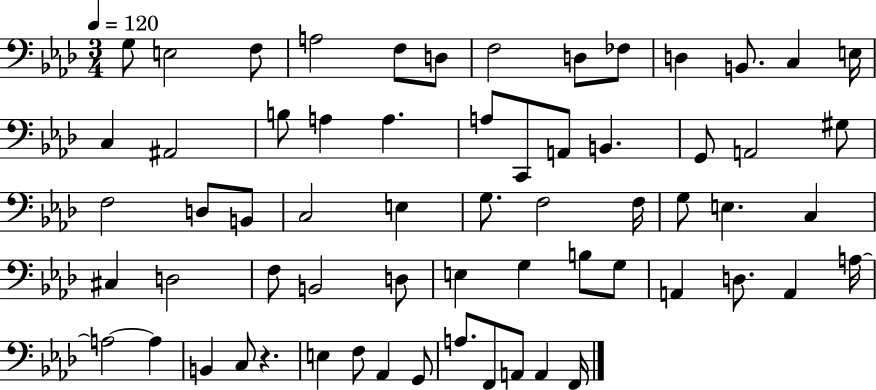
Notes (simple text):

G3/e E3/h F3/e A3/h F3/e D3/e F3/h D3/e Fb3/e D3/q B2/e. C3/q E3/s C3/q A#2/h B3/e A3/q A3/q. A3/e C2/e A2/e B2/q. G2/e A2/h G#3/e F3/h D3/e B2/e C3/h E3/q G3/e. F3/h F3/s G3/e E3/q. C3/q C#3/q D3/h F3/e B2/h D3/e E3/q G3/q B3/e G3/e A2/q D3/e. A2/q A3/s A3/h A3/q B2/q C3/e R/q. E3/q F3/e Ab2/q G2/e A3/e. F2/e A2/e A2/q F2/s